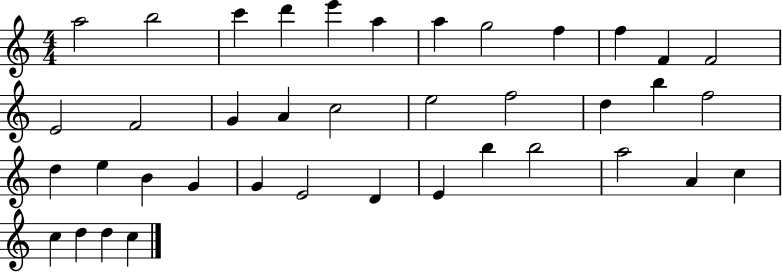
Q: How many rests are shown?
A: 0